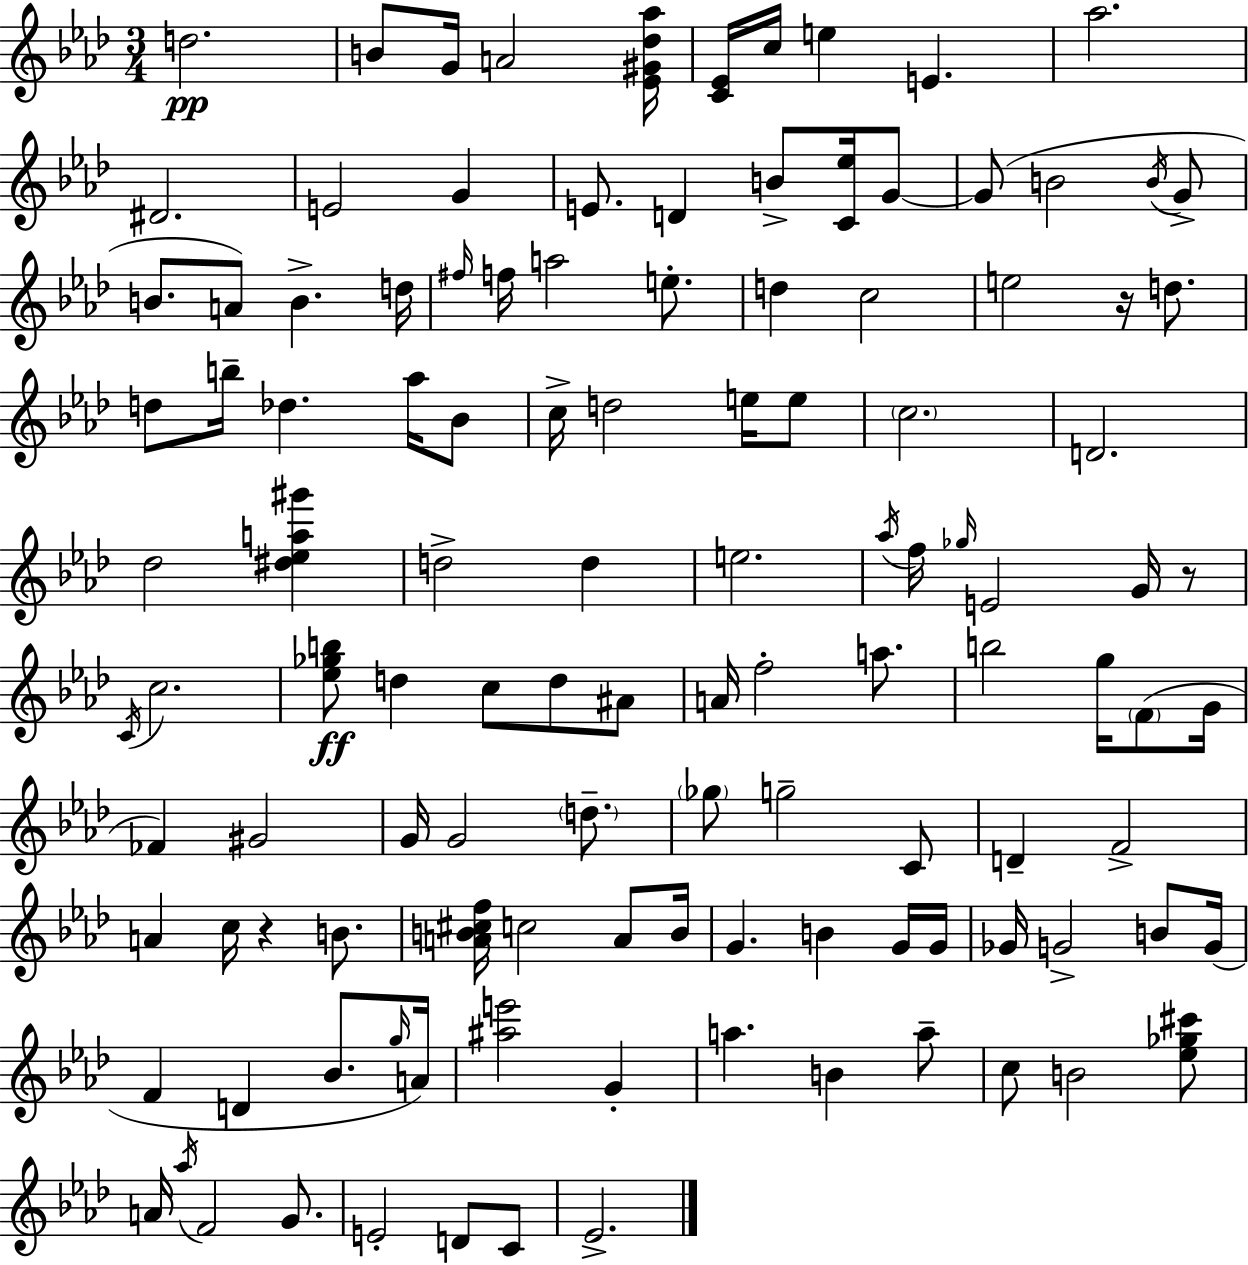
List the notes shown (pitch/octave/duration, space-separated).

D5/h. B4/e G4/s A4/h [Eb4,G#4,Db5,Ab5]/s [C4,Eb4]/s C5/s E5/q E4/q. Ab5/h. D#4/h. E4/h G4/q E4/e. D4/q B4/e [C4,Eb5]/s G4/e G4/e B4/h {B4/s} G4/e B4/e. A4/e B4/q. D5/s {F#5/s} F5/s A5/h E5/e. D5/q C5/h E5/h R/s D5/e. D5/e B5/s Db5/q. Ab5/s Bb4/e C5/s D5/h E5/s E5/e C5/h. D4/h. Db5/h [D#5,Eb5,A5,G#6]/q D5/h D5/q E5/h. {Ab5/s} F5/s {Gb5/s} E4/h G4/s R/e {C4/s} C5/h. [Eb5,Gb5,B5]/e D5/q C5/e D5/e A#4/e A4/s F5/h A5/e. B5/h G5/s F4/e G4/s Fb4/q G#4/h G4/s G4/h D5/e. Gb5/e G5/h C4/e D4/q F4/h A4/q C5/s R/q B4/e. [A4,B4,C#5,F5]/s C5/h A4/e B4/s G4/q. B4/q G4/s G4/s Gb4/s G4/h B4/e G4/s F4/q D4/q Bb4/e. {G5/s} A4/s [A#5,E6]/h G4/q A5/q. B4/q A5/e C5/e B4/h [Eb5,Gb5,C#6]/e A4/s {Ab5/s} F4/h G4/e. E4/h D4/e C4/e Eb4/h.